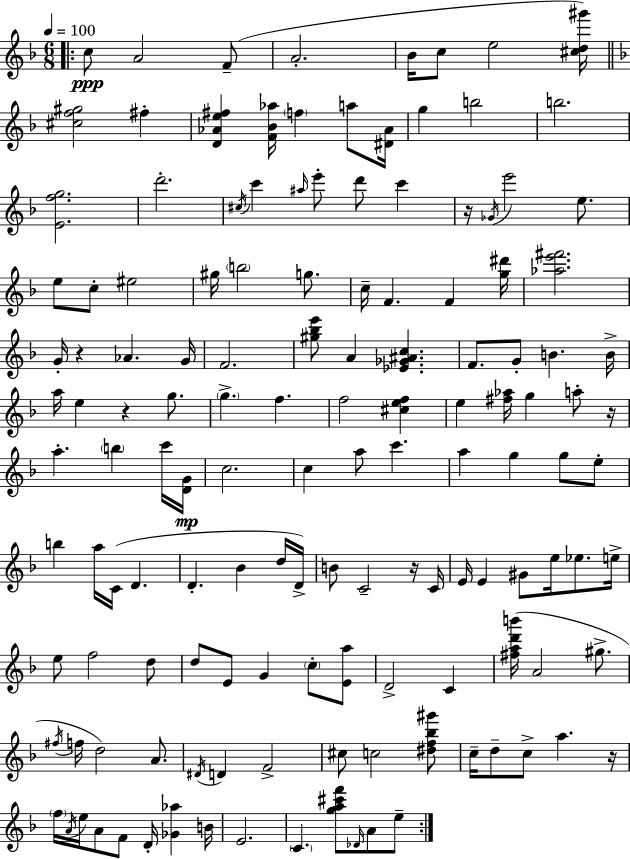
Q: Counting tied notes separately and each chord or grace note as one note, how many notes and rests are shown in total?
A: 138